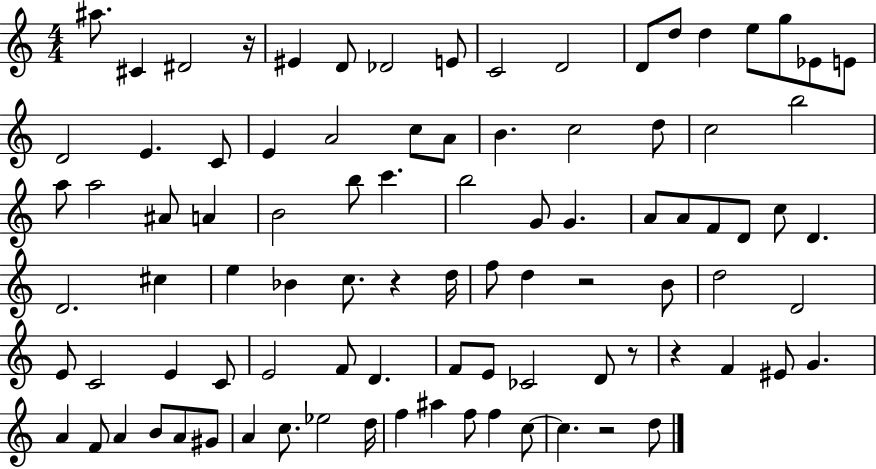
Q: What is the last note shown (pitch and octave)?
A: D5